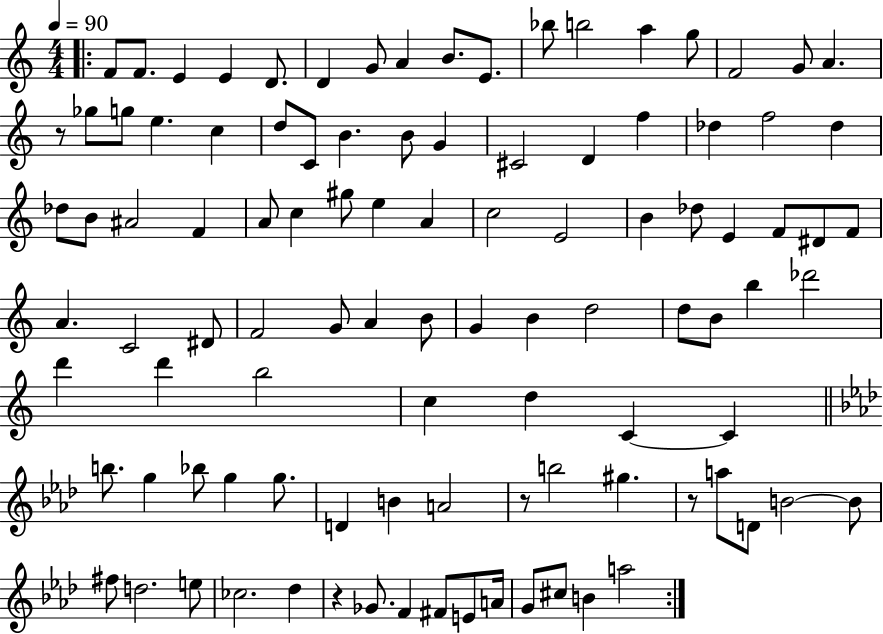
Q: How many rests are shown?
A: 4